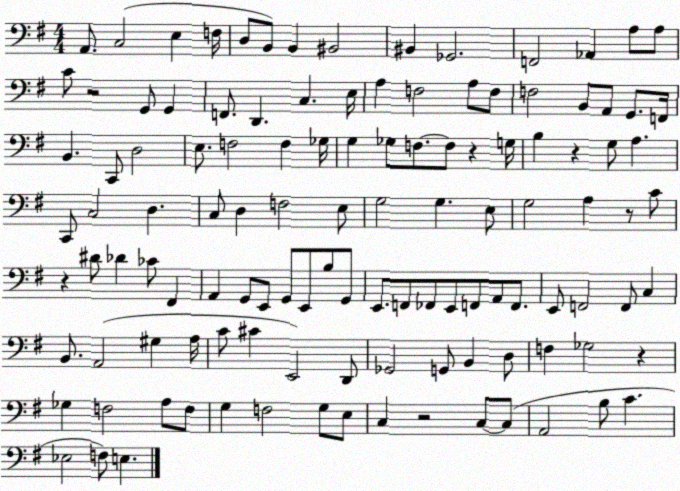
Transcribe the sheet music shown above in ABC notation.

X:1
T:
M:4/4
L:1/8
K:G clef=bass
A,,3/2 (C,4 E,2 =F,/2 | D, B,,) B,,2 ^B,,4 | ^B,,2 _G,,6 | =F,,4 _A,,2 =A, =A, |
C z4 G,, G,,2 | =F,,3/2 D,,3 C,3 E,/2 | A,2 =F,4 A, =F, | =F,4 B,, A,, G,,3/2 =F,,/2 |
B,,3 C,, D,4 | E,3/2 =F,4 =F,2 _G,/2 | G,2 _G, =F,3/2- =F, z2 =G,/2 | B,2 z2 G, A,3 |
C,, C,4 D,3 | C, D,2 =F,4 E, | G,4 G,3 E, | G,4 A,2 z C |
z2 ^D _D2 _C F,,2 | A,,2 G,, E,, G,, E,, B, G,, | E,,3/2 =F,, _F,, E,, =F,, A,, =F,,3/2 | E,, =F,,4 =F,, C,2 |
B,,3/2 (A,,4 ^G,2 A,/2 | C ^C2 E,,4) D,, | _G,,4 =G,, B,,2 D, | =F,2 _G,4 z2 |
_G,2 =F,4 A, =F, | G,2 =F,4 G, E, | C,2 z4 C,- (C, | A,,4 B, C3 |
_E,4 =F,) =E,3 |]